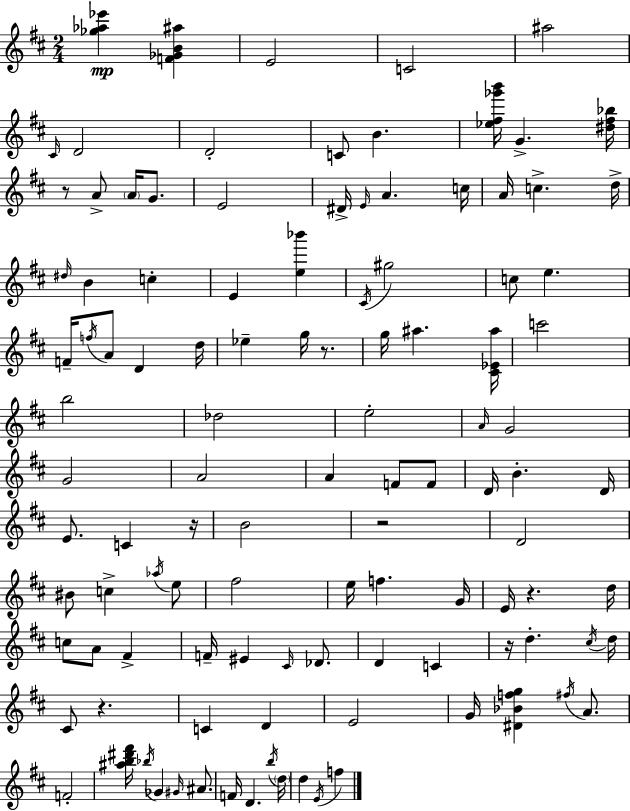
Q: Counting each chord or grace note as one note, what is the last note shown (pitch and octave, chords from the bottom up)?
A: F5